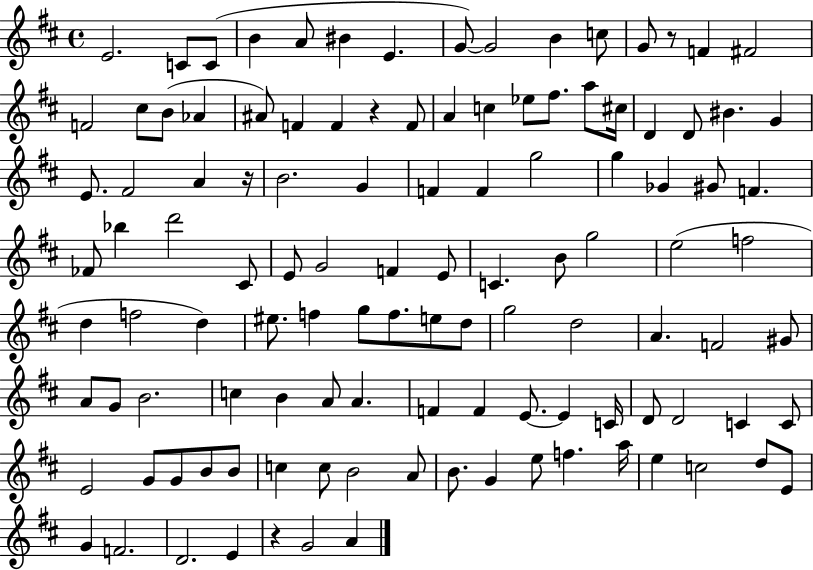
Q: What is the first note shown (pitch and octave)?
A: E4